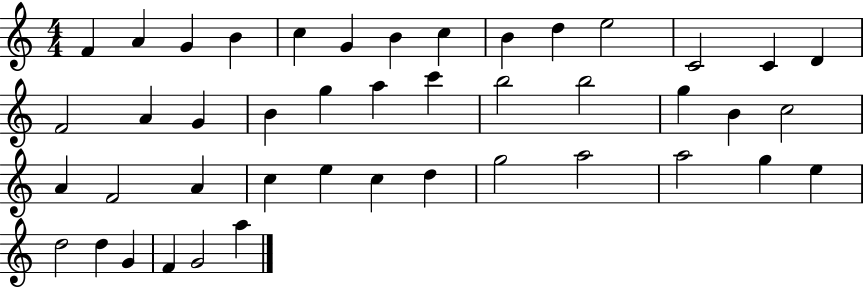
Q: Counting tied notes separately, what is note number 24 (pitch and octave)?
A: G5